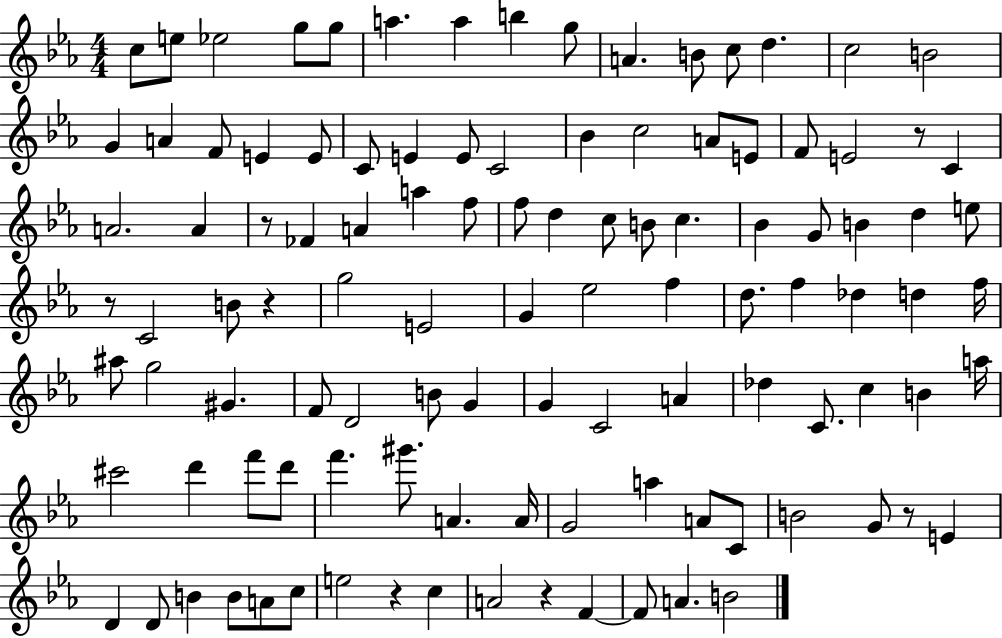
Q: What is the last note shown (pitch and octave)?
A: B4